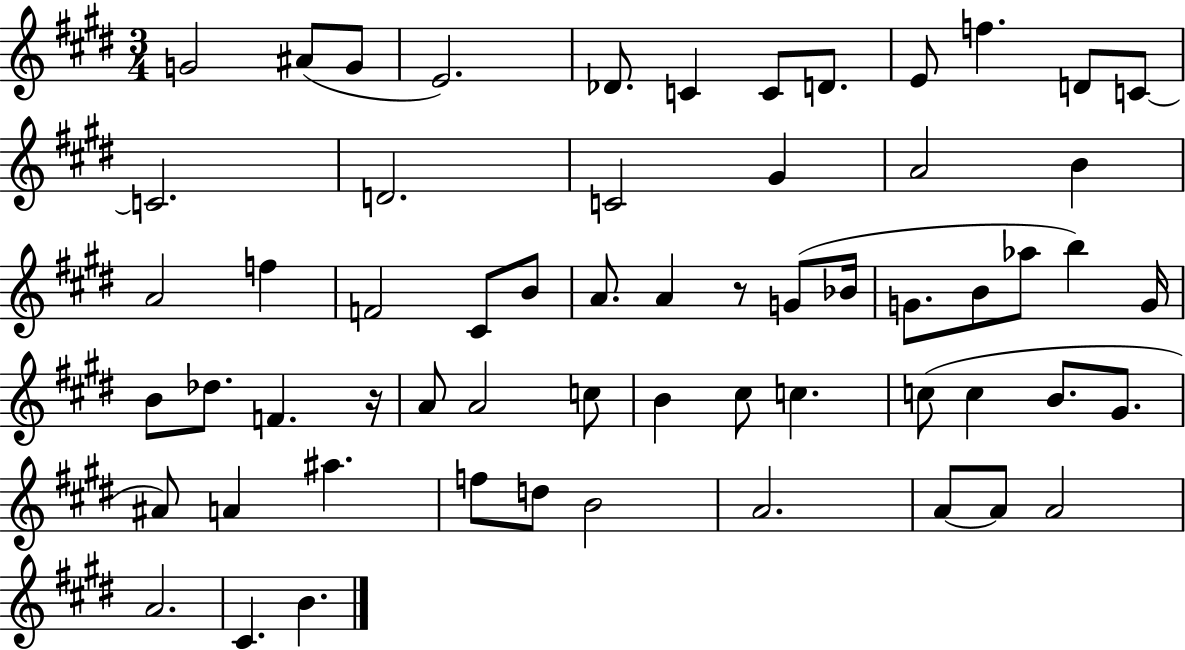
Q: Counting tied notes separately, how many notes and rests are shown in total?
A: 60